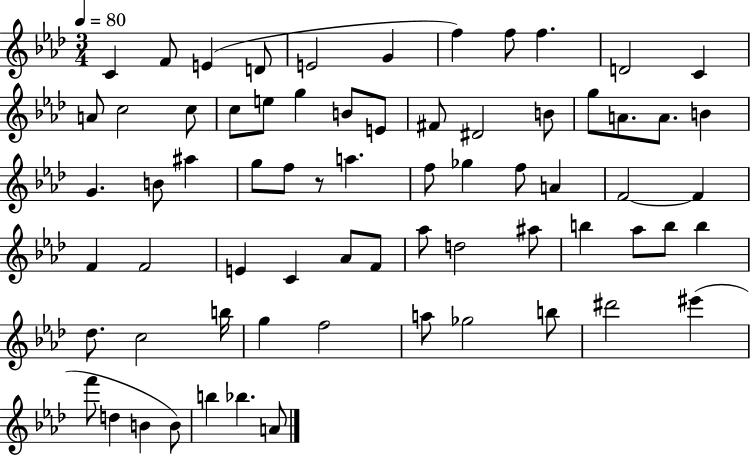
C4/q F4/e E4/q D4/e E4/h G4/q F5/q F5/e F5/q. D4/h C4/q A4/e C5/h C5/e C5/e E5/e G5/q B4/e E4/e F#4/e D#4/h B4/e G5/e A4/e. A4/e. B4/q G4/q. B4/e A#5/q G5/e F5/e R/e A5/q. F5/e Gb5/q F5/e A4/q F4/h F4/q F4/q F4/h E4/q C4/q Ab4/e F4/e Ab5/e D5/h A#5/e B5/q Ab5/e B5/e B5/q Db5/e. C5/h B5/s G5/q F5/h A5/e Gb5/h B5/e D#6/h E#6/q F6/e D5/q B4/q B4/e B5/q Bb5/q. A4/e